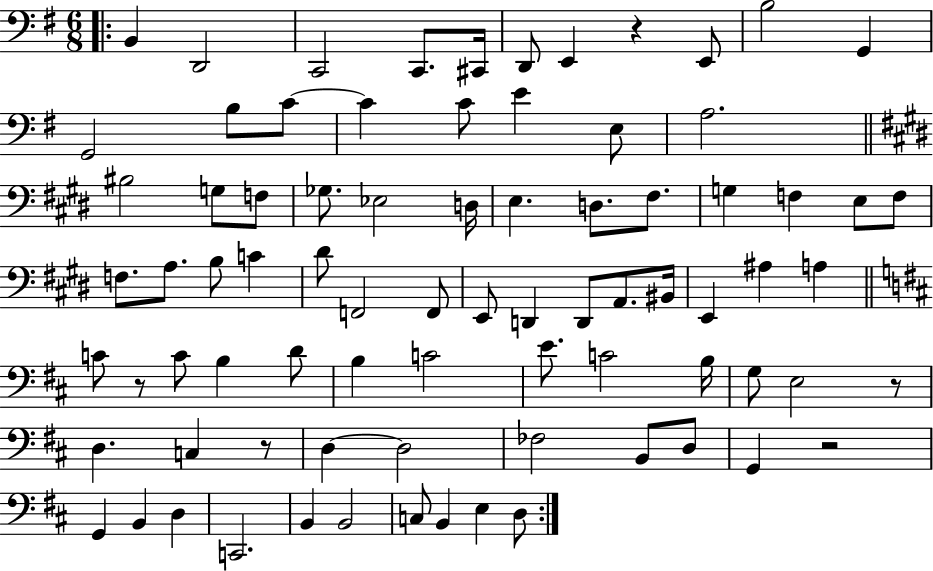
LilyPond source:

{
  \clef bass
  \numericTimeSignature
  \time 6/8
  \key g \major
  \repeat volta 2 { \bar ".|:" b,4 d,2 | c,2 c,8. cis,16 | d,8 e,4 r4 e,8 | b2 g,4 | \break g,2 b8 c'8~ | c'4 c'8 e'4 e8 | a2. | \bar "||" \break \key e \major bis2 g8 f8 | ges8. ees2 d16 | e4. d8. fis8. | g4 f4 e8 f8 | \break f8. a8. b8 c'4 | dis'8 f,2 f,8 | e,8 d,4 d,8 a,8. bis,16 | e,4 ais4 a4 | \break \bar "||" \break \key d \major c'8 r8 c'8 b4 d'8 | b4 c'2 | e'8. c'2 b16 | g8 e2 r8 | \break d4. c4 r8 | d4~ d2 | fes2 b,8 d8 | g,4 r2 | \break g,4 b,4 d4 | c,2. | b,4 b,2 | c8 b,4 e4 d8 | \break }
}